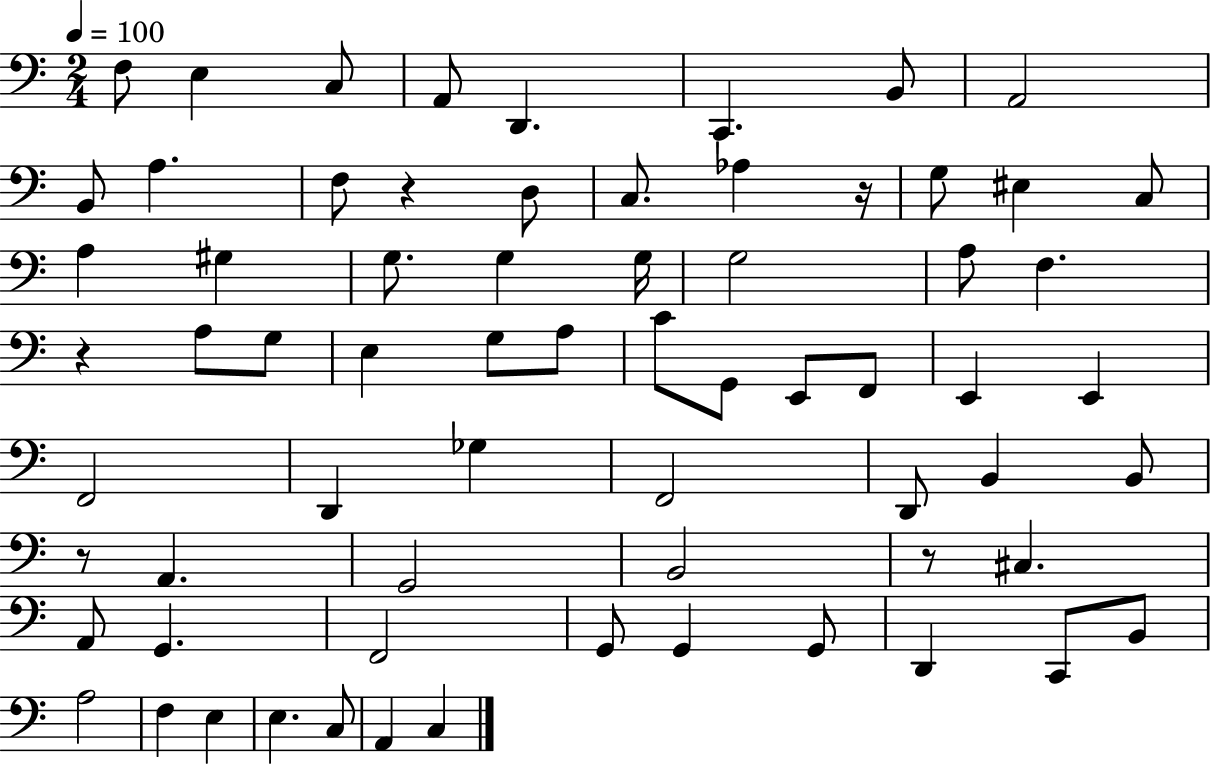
F3/e E3/q C3/e A2/e D2/q. C2/q. B2/e A2/h B2/e A3/q. F3/e R/q D3/e C3/e. Ab3/q R/s G3/e E#3/q C3/e A3/q G#3/q G3/e. G3/q G3/s G3/h A3/e F3/q. R/q A3/e G3/e E3/q G3/e A3/e C4/e G2/e E2/e F2/e E2/q E2/q F2/h D2/q Gb3/q F2/h D2/e B2/q B2/e R/e A2/q. G2/h B2/h R/e C#3/q. A2/e G2/q. F2/h G2/e G2/q G2/e D2/q C2/e B2/e A3/h F3/q E3/q E3/q. C3/e A2/q C3/q